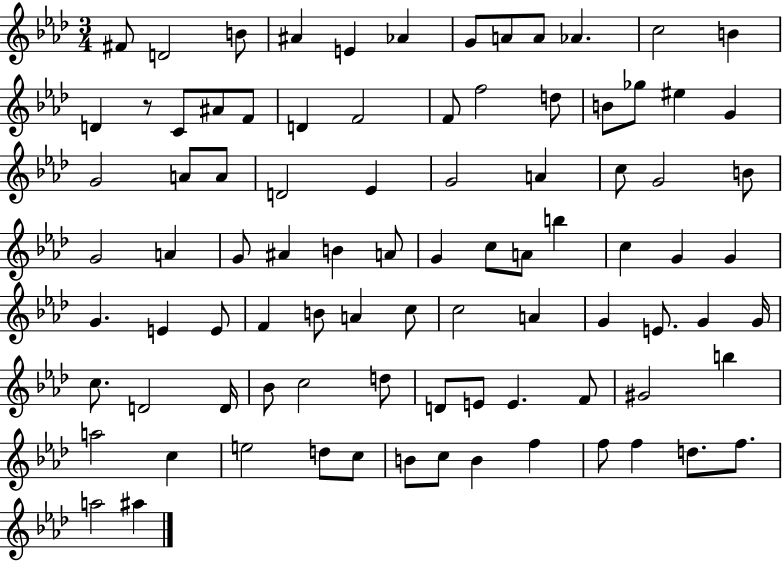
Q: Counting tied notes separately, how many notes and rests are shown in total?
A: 89